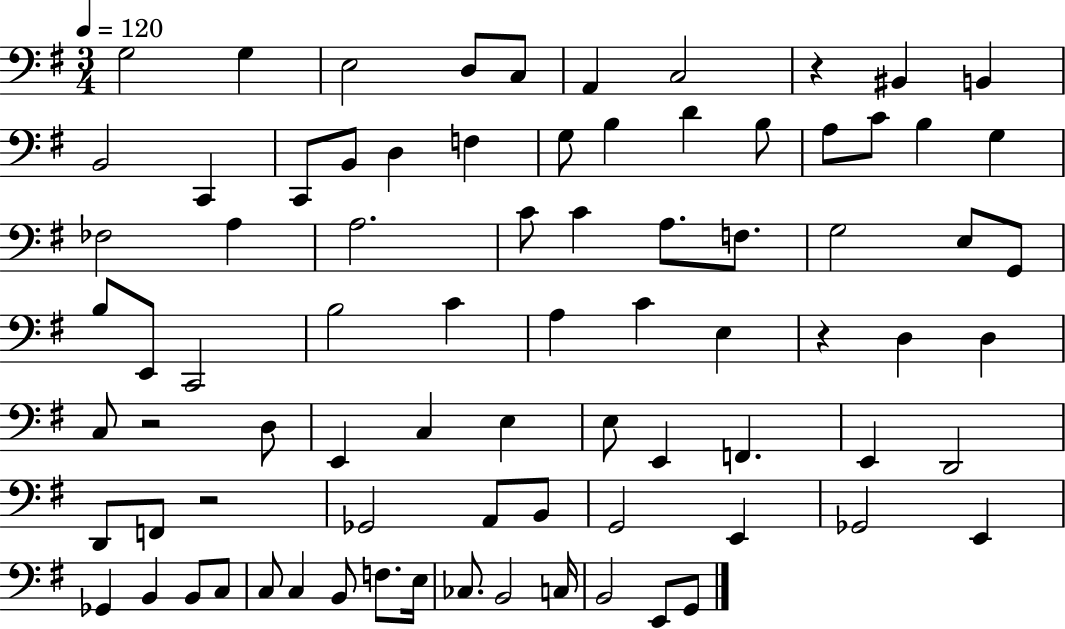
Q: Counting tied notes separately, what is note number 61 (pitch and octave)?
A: Gb2